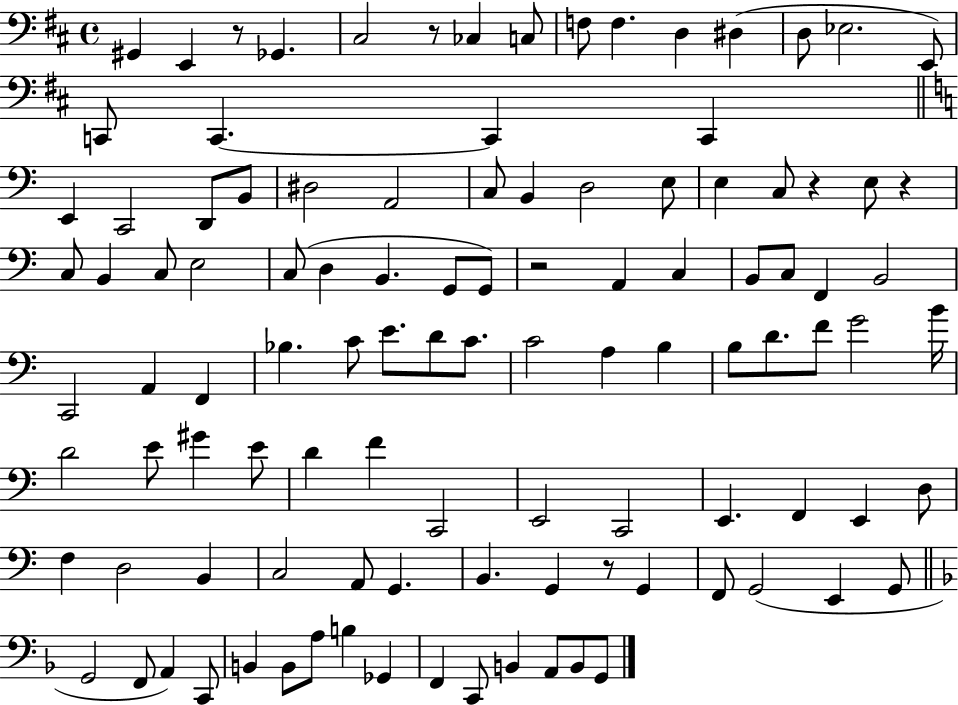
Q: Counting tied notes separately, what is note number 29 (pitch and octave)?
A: C3